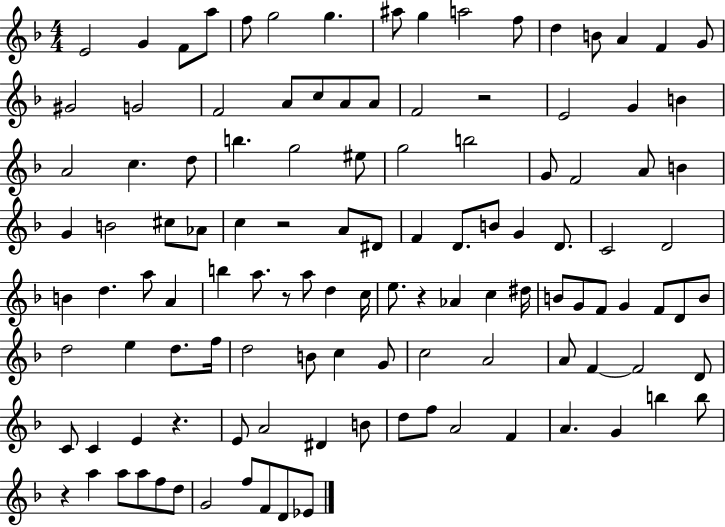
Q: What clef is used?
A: treble